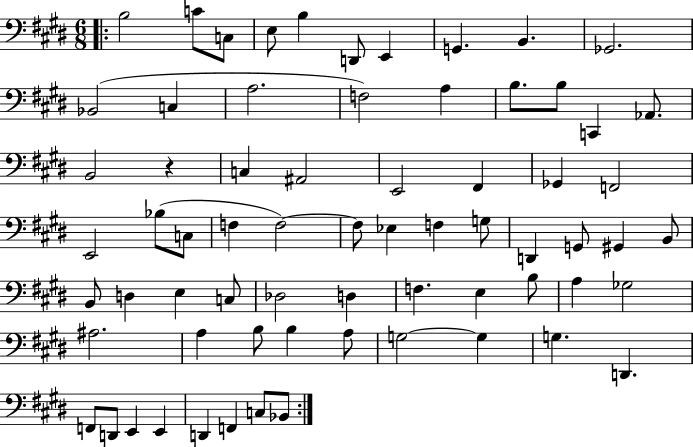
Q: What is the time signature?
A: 6/8